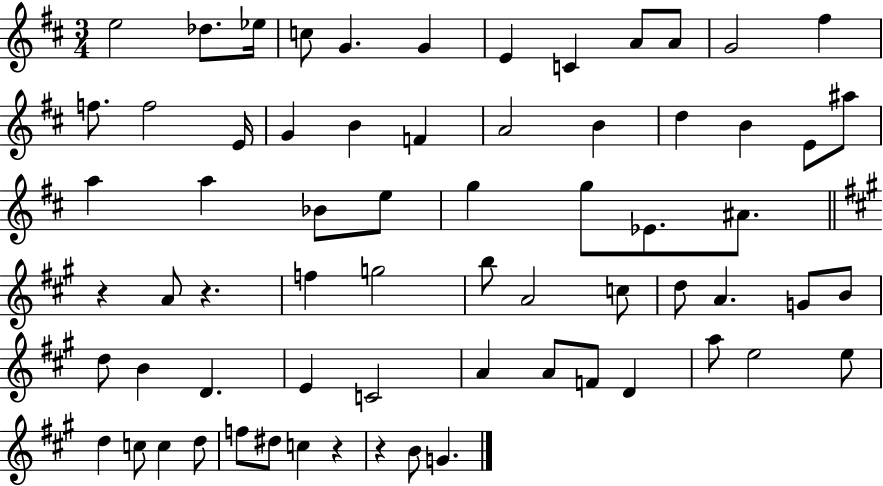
E5/h Db5/e. Eb5/s C5/e G4/q. G4/q E4/q C4/q A4/e A4/e G4/h F#5/q F5/e. F5/h E4/s G4/q B4/q F4/q A4/h B4/q D5/q B4/q E4/e A#5/e A5/q A5/q Bb4/e E5/e G5/q G5/e Eb4/e. A#4/e. R/q A4/e R/q. F5/q G5/h B5/e A4/h C5/e D5/e A4/q. G4/e B4/e D5/e B4/q D4/q. E4/q C4/h A4/q A4/e F4/e D4/q A5/e E5/h E5/e D5/q C5/e C5/q D5/e F5/e D#5/e C5/q R/q R/q B4/e G4/q.